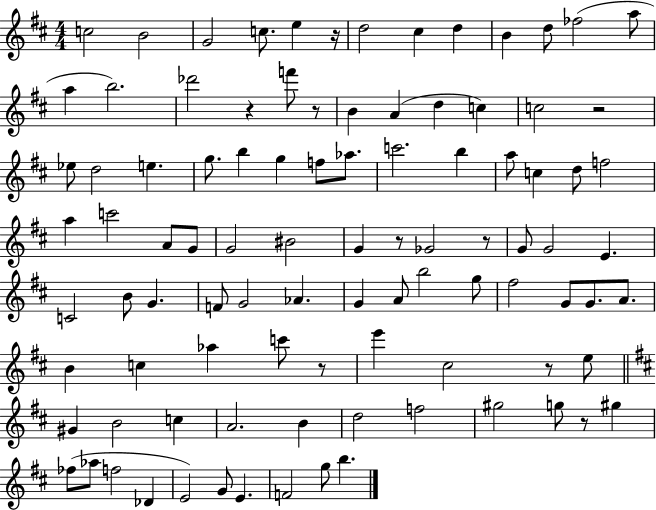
{
  \clef treble
  \numericTimeSignature
  \time 4/4
  \key d \major
  c''2 b'2 | g'2 c''8. e''4 r16 | d''2 cis''4 d''4 | b'4 d''8 fes''2( a''8 | \break a''4 b''2.) | des'''2 r4 f'''8 r8 | b'4 a'4( d''4 c''4) | c''2 r2 | \break ees''8 d''2 e''4. | g''8. b''4 g''4 f''8 aes''8. | c'''2. b''4 | a''8 c''4 d''8 f''2 | \break a''4 c'''2 a'8 g'8 | g'2 bis'2 | g'4 r8 ges'2 r8 | g'8 g'2 e'4. | \break c'2 b'8 g'4. | f'8 g'2 aes'4. | g'4 a'8 b''2 g''8 | fis''2 g'8 g'8. a'8. | \break b'4 c''4 aes''4 c'''8 r8 | e'''4 cis''2 r8 e''8 | \bar "||" \break \key d \major gis'4 b'2 c''4 | a'2. b'4 | d''2 f''2 | gis''2 g''8 r8 gis''4 | \break fes''8( aes''8 f''2 des'4 | e'2) g'8 e'4. | f'2 g''8 b''4. | \bar "|."
}